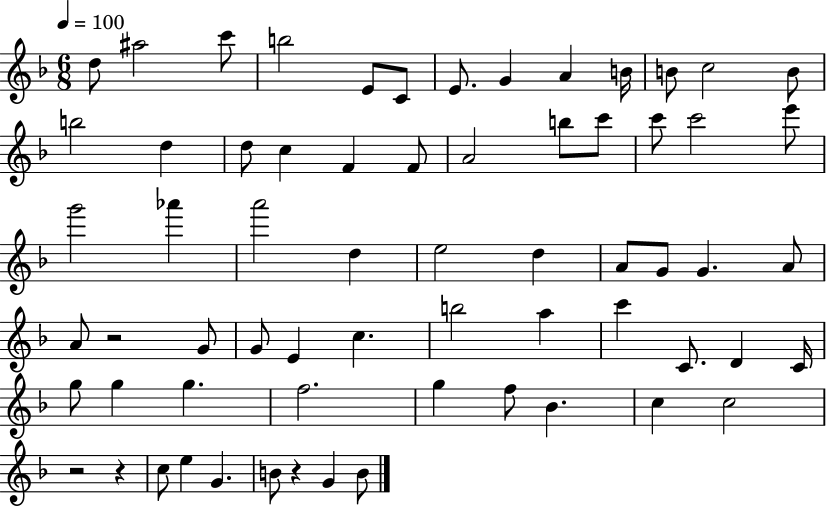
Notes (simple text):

D5/e A#5/h C6/e B5/h E4/e C4/e E4/e. G4/q A4/q B4/s B4/e C5/h B4/e B5/h D5/q D5/e C5/q F4/q F4/e A4/h B5/e C6/e C6/e C6/h E6/e G6/h Ab6/q A6/h D5/q E5/h D5/q A4/e G4/e G4/q. A4/e A4/e R/h G4/e G4/e E4/q C5/q. B5/h A5/q C6/q C4/e. D4/q C4/s G5/e G5/q G5/q. F5/h. G5/q F5/e Bb4/q. C5/q C5/h R/h R/q C5/e E5/q G4/q. B4/e R/q G4/q B4/e